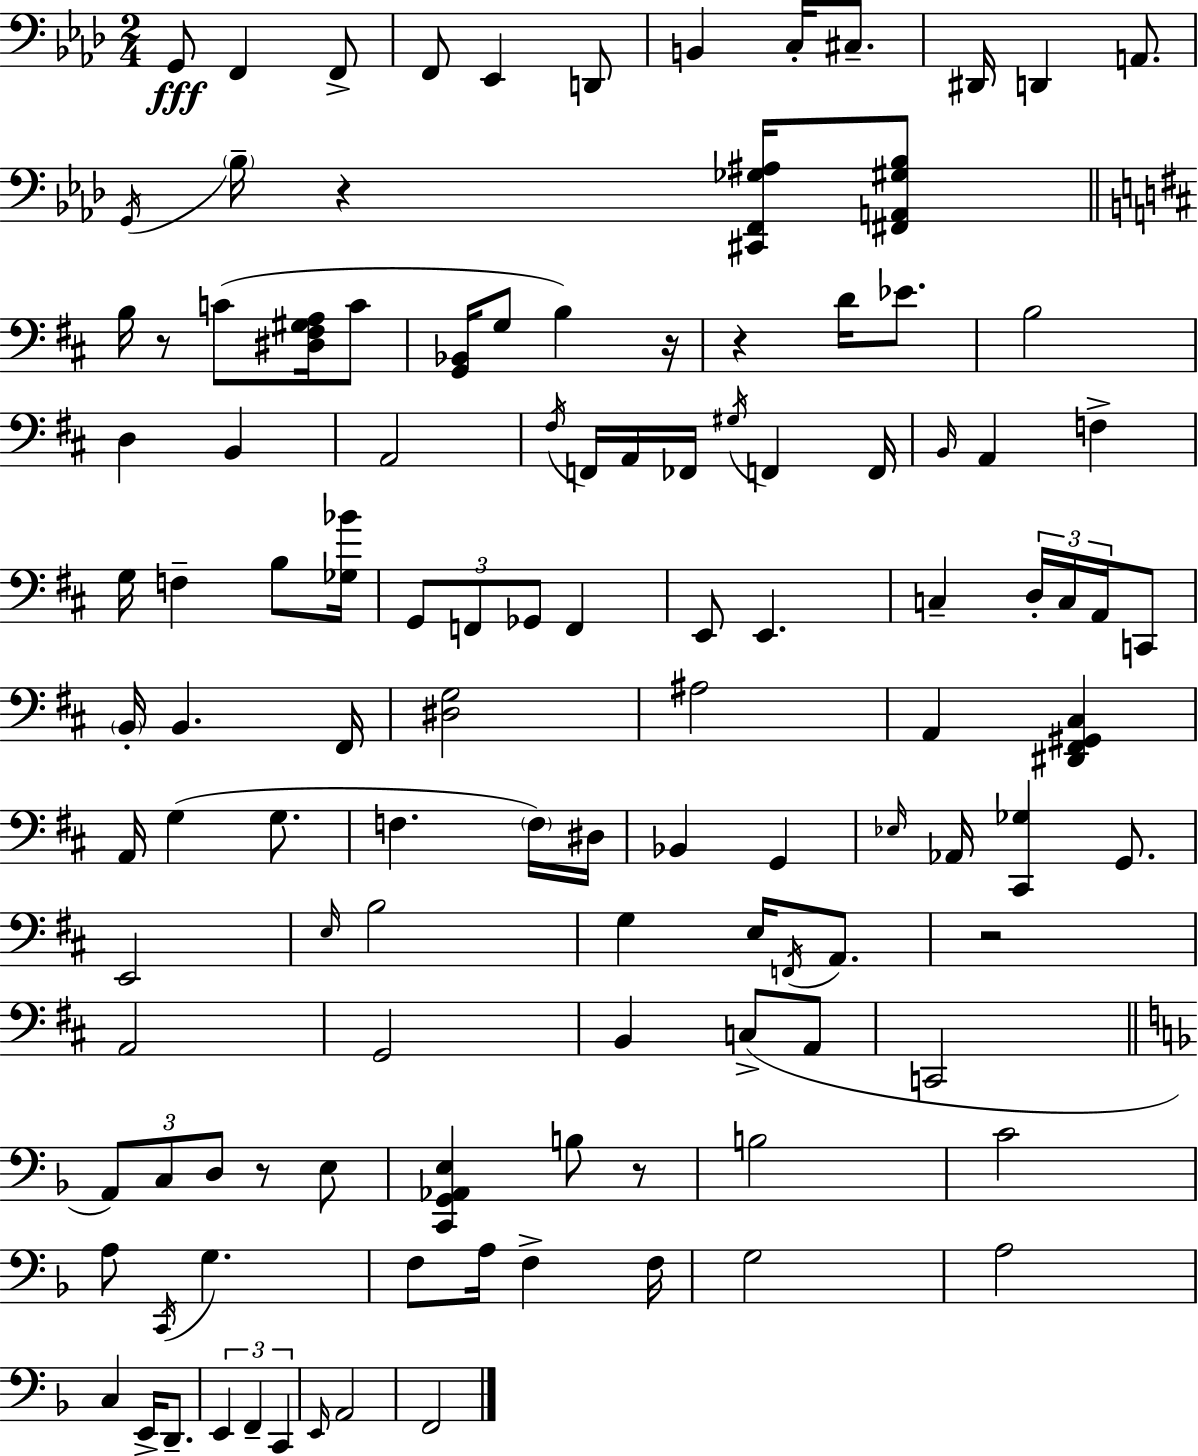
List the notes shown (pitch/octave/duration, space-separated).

G2/e F2/q F2/e F2/e Eb2/q D2/e B2/q C3/s C#3/e. D#2/s D2/q A2/e. {G2/s} Bb3/s R/q [C#2,F2,Gb3,A#3]/s [F#2,A2,G#3,Bb3]/e B3/s R/e C4/e [D#3,F#3,G#3,A3]/s C4/e [G2,Bb2]/s G3/e B3/q R/s R/q D4/s Eb4/e. B3/h D3/q B2/q A2/h {F#3/s} F2/s A2/s Fb2/s {G#3/s} F2/q F2/s {B2/s} A2/q F3/q G3/s F3/q B3/e [Gb3,Bb4]/s 3(G2/e F2/e Gb2/e) F2/q E2/e E2/q. C3/q 3(D3/s C3/s A2/s) C2/e B2/s B2/q. F#2/s [D#3,G3]/h A#3/h A2/q [D#2,F#2,G#2,C#3]/q A2/s G3/q G3/e. F3/q. F3/s D#3/s Bb2/q G2/q {Eb3/s} Ab2/s [C#2,Gb3]/q G2/e. E2/h {E3/s} B3/h G3/q E3/s {F2/s} A2/e. R/h A2/h G2/h B2/q C3/e A2/e C2/h 3(A2/e C3/e D3/e) R/e E3/e [C2,G2,Ab2,E3]/q B3/e R/e B3/h C4/h A3/e {C2/s} G3/q. F3/e A3/s F3/q F3/s G3/h A3/h C3/q E2/s D2/e. 3(E2/q F2/q C2/q) {E2/s} A2/h F2/h